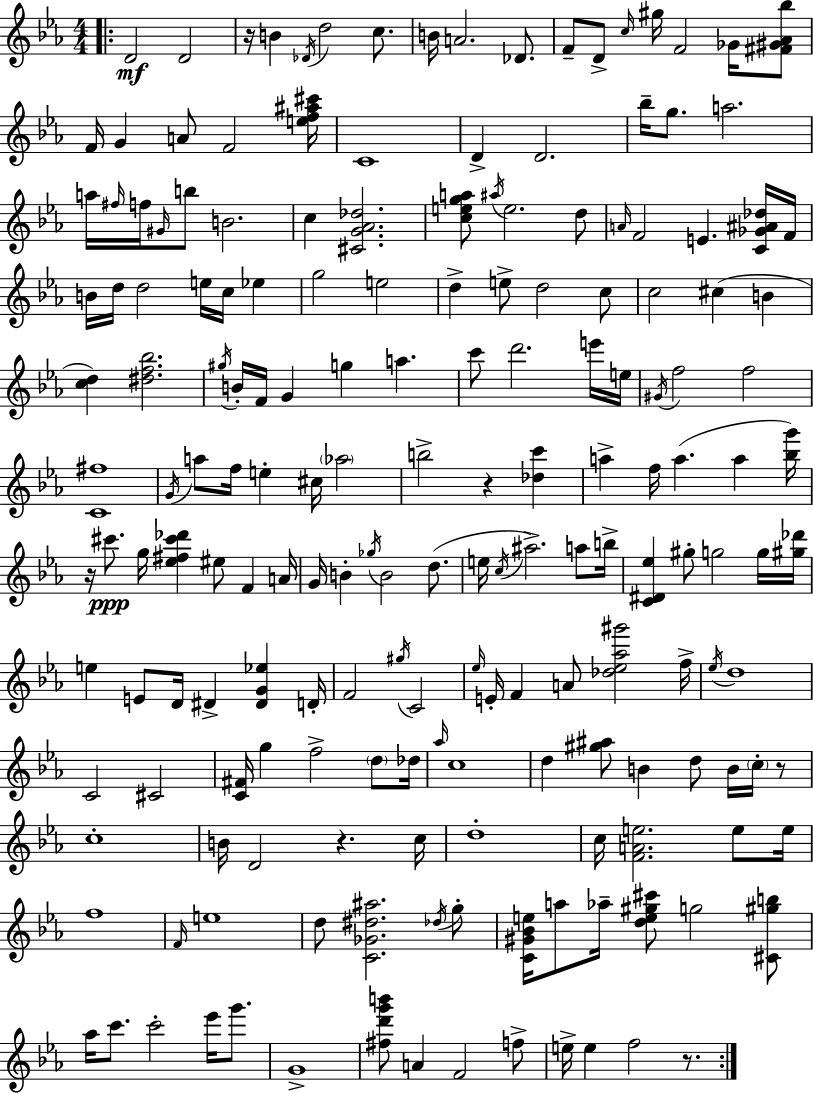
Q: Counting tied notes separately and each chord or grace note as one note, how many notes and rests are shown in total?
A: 182